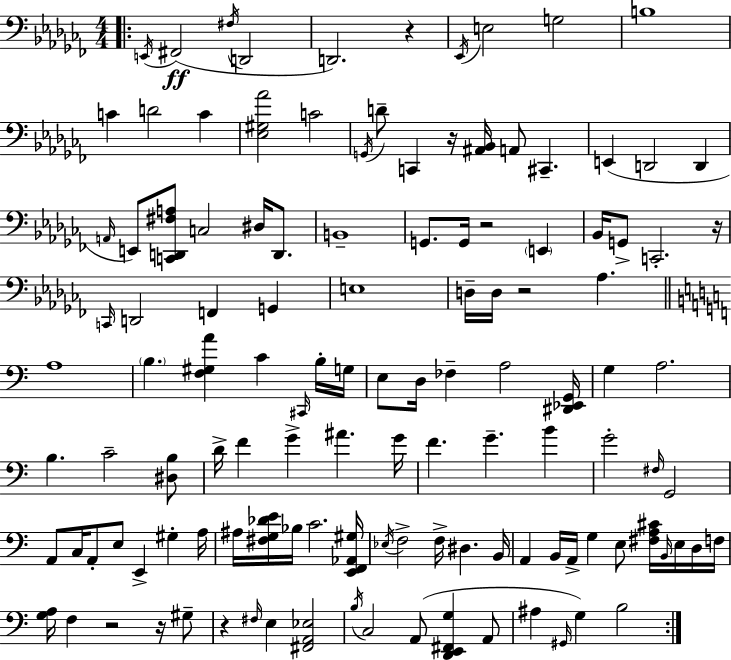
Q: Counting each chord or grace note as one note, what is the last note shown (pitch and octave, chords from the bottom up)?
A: B3